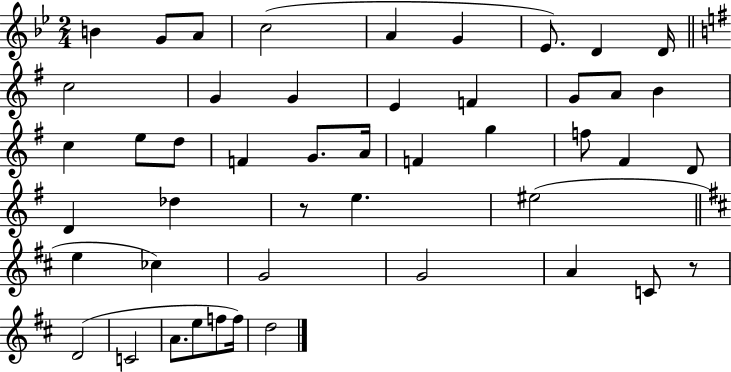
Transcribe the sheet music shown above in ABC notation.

X:1
T:
M:2/4
L:1/8
K:Bb
=B2 G A | (c4 | A2 G2 | E3/2) D2 D/2 ||
K:Em
c4 | G2 G2 | E2 =F2 | G A B2 |
c2 e d | =F2 G3/2 A/2 | =F2 g2 | =f ^F2 D |
D2 _d2 | z e3 | (^e4 ||
K:Bm
e2 _c2) | G4 | G4 | A2 =C z |
(D4 | =C4 | A3/2 e =f =f/2) | d4 |]